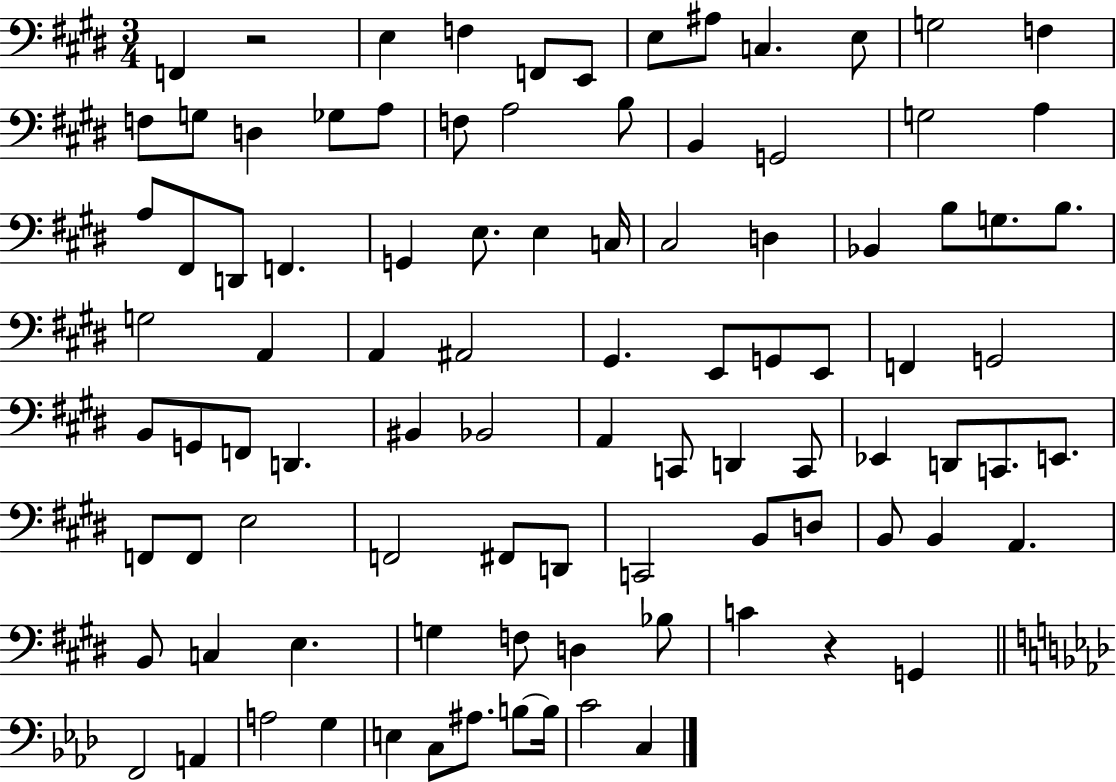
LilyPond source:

{
  \clef bass
  \numericTimeSignature
  \time 3/4
  \key e \major
  f,4 r2 | e4 f4 f,8 e,8 | e8 ais8 c4. e8 | g2 f4 | \break f8 g8 d4 ges8 a8 | f8 a2 b8 | b,4 g,2 | g2 a4 | \break a8 fis,8 d,8 f,4. | g,4 e8. e4 c16 | cis2 d4 | bes,4 b8 g8. b8. | \break g2 a,4 | a,4 ais,2 | gis,4. e,8 g,8 e,8 | f,4 g,2 | \break b,8 g,8 f,8 d,4. | bis,4 bes,2 | a,4 c,8 d,4 c,8 | ees,4 d,8 c,8. e,8. | \break f,8 f,8 e2 | f,2 fis,8 d,8 | c,2 b,8 d8 | b,8 b,4 a,4. | \break b,8 c4 e4. | g4 f8 d4 bes8 | c'4 r4 g,4 | \bar "||" \break \key aes \major f,2 a,4 | a2 g4 | e4 c8 ais8. b8~ b16 | c'2 c4 | \break \bar "|."
}